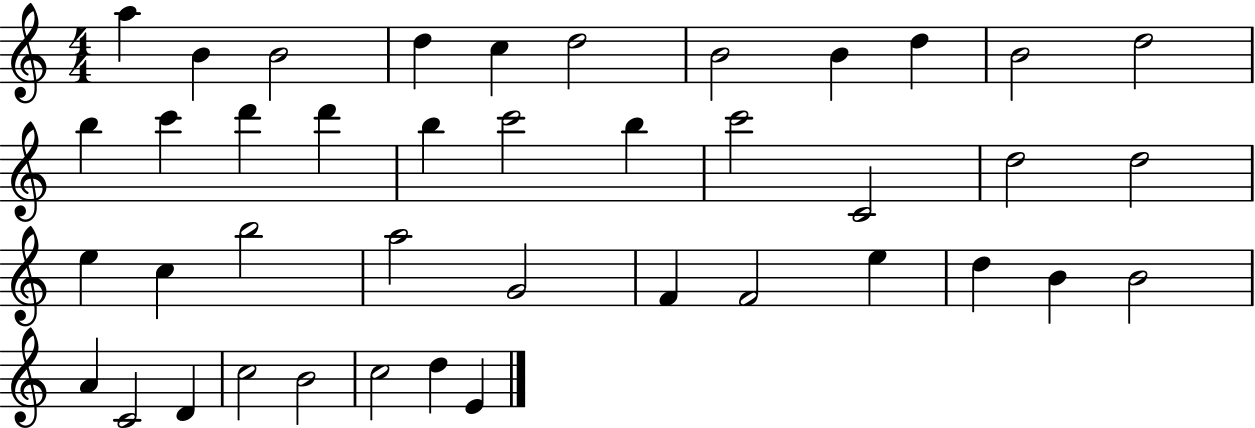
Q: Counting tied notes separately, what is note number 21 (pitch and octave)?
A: D5